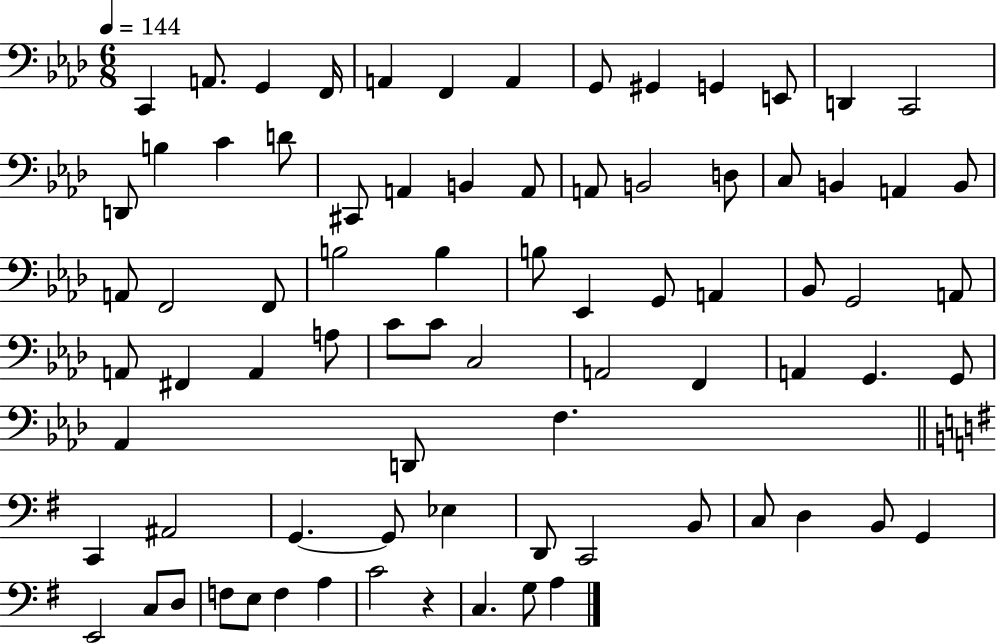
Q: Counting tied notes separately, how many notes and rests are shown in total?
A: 79